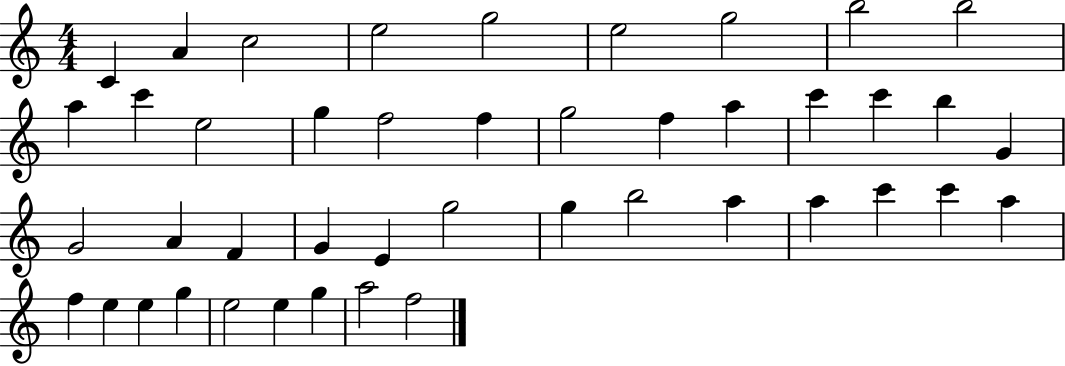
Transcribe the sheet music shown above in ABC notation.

X:1
T:
M:4/4
L:1/8
K:C
C2 A2 c4 | e4 g4 | e4 g4 | b4 b4 |
a2 c'2 e4 | g2 f4 f2 | g4 f2 a2 | c'2 c'2 b2 G2 |
G4 A2 F2 | G2 E2 g4 | g2 b4 a2 | a2 c'2 c'2 a2 |
f2 e2 e2 g2 | e4 e2 g2 | a4 f4 |]